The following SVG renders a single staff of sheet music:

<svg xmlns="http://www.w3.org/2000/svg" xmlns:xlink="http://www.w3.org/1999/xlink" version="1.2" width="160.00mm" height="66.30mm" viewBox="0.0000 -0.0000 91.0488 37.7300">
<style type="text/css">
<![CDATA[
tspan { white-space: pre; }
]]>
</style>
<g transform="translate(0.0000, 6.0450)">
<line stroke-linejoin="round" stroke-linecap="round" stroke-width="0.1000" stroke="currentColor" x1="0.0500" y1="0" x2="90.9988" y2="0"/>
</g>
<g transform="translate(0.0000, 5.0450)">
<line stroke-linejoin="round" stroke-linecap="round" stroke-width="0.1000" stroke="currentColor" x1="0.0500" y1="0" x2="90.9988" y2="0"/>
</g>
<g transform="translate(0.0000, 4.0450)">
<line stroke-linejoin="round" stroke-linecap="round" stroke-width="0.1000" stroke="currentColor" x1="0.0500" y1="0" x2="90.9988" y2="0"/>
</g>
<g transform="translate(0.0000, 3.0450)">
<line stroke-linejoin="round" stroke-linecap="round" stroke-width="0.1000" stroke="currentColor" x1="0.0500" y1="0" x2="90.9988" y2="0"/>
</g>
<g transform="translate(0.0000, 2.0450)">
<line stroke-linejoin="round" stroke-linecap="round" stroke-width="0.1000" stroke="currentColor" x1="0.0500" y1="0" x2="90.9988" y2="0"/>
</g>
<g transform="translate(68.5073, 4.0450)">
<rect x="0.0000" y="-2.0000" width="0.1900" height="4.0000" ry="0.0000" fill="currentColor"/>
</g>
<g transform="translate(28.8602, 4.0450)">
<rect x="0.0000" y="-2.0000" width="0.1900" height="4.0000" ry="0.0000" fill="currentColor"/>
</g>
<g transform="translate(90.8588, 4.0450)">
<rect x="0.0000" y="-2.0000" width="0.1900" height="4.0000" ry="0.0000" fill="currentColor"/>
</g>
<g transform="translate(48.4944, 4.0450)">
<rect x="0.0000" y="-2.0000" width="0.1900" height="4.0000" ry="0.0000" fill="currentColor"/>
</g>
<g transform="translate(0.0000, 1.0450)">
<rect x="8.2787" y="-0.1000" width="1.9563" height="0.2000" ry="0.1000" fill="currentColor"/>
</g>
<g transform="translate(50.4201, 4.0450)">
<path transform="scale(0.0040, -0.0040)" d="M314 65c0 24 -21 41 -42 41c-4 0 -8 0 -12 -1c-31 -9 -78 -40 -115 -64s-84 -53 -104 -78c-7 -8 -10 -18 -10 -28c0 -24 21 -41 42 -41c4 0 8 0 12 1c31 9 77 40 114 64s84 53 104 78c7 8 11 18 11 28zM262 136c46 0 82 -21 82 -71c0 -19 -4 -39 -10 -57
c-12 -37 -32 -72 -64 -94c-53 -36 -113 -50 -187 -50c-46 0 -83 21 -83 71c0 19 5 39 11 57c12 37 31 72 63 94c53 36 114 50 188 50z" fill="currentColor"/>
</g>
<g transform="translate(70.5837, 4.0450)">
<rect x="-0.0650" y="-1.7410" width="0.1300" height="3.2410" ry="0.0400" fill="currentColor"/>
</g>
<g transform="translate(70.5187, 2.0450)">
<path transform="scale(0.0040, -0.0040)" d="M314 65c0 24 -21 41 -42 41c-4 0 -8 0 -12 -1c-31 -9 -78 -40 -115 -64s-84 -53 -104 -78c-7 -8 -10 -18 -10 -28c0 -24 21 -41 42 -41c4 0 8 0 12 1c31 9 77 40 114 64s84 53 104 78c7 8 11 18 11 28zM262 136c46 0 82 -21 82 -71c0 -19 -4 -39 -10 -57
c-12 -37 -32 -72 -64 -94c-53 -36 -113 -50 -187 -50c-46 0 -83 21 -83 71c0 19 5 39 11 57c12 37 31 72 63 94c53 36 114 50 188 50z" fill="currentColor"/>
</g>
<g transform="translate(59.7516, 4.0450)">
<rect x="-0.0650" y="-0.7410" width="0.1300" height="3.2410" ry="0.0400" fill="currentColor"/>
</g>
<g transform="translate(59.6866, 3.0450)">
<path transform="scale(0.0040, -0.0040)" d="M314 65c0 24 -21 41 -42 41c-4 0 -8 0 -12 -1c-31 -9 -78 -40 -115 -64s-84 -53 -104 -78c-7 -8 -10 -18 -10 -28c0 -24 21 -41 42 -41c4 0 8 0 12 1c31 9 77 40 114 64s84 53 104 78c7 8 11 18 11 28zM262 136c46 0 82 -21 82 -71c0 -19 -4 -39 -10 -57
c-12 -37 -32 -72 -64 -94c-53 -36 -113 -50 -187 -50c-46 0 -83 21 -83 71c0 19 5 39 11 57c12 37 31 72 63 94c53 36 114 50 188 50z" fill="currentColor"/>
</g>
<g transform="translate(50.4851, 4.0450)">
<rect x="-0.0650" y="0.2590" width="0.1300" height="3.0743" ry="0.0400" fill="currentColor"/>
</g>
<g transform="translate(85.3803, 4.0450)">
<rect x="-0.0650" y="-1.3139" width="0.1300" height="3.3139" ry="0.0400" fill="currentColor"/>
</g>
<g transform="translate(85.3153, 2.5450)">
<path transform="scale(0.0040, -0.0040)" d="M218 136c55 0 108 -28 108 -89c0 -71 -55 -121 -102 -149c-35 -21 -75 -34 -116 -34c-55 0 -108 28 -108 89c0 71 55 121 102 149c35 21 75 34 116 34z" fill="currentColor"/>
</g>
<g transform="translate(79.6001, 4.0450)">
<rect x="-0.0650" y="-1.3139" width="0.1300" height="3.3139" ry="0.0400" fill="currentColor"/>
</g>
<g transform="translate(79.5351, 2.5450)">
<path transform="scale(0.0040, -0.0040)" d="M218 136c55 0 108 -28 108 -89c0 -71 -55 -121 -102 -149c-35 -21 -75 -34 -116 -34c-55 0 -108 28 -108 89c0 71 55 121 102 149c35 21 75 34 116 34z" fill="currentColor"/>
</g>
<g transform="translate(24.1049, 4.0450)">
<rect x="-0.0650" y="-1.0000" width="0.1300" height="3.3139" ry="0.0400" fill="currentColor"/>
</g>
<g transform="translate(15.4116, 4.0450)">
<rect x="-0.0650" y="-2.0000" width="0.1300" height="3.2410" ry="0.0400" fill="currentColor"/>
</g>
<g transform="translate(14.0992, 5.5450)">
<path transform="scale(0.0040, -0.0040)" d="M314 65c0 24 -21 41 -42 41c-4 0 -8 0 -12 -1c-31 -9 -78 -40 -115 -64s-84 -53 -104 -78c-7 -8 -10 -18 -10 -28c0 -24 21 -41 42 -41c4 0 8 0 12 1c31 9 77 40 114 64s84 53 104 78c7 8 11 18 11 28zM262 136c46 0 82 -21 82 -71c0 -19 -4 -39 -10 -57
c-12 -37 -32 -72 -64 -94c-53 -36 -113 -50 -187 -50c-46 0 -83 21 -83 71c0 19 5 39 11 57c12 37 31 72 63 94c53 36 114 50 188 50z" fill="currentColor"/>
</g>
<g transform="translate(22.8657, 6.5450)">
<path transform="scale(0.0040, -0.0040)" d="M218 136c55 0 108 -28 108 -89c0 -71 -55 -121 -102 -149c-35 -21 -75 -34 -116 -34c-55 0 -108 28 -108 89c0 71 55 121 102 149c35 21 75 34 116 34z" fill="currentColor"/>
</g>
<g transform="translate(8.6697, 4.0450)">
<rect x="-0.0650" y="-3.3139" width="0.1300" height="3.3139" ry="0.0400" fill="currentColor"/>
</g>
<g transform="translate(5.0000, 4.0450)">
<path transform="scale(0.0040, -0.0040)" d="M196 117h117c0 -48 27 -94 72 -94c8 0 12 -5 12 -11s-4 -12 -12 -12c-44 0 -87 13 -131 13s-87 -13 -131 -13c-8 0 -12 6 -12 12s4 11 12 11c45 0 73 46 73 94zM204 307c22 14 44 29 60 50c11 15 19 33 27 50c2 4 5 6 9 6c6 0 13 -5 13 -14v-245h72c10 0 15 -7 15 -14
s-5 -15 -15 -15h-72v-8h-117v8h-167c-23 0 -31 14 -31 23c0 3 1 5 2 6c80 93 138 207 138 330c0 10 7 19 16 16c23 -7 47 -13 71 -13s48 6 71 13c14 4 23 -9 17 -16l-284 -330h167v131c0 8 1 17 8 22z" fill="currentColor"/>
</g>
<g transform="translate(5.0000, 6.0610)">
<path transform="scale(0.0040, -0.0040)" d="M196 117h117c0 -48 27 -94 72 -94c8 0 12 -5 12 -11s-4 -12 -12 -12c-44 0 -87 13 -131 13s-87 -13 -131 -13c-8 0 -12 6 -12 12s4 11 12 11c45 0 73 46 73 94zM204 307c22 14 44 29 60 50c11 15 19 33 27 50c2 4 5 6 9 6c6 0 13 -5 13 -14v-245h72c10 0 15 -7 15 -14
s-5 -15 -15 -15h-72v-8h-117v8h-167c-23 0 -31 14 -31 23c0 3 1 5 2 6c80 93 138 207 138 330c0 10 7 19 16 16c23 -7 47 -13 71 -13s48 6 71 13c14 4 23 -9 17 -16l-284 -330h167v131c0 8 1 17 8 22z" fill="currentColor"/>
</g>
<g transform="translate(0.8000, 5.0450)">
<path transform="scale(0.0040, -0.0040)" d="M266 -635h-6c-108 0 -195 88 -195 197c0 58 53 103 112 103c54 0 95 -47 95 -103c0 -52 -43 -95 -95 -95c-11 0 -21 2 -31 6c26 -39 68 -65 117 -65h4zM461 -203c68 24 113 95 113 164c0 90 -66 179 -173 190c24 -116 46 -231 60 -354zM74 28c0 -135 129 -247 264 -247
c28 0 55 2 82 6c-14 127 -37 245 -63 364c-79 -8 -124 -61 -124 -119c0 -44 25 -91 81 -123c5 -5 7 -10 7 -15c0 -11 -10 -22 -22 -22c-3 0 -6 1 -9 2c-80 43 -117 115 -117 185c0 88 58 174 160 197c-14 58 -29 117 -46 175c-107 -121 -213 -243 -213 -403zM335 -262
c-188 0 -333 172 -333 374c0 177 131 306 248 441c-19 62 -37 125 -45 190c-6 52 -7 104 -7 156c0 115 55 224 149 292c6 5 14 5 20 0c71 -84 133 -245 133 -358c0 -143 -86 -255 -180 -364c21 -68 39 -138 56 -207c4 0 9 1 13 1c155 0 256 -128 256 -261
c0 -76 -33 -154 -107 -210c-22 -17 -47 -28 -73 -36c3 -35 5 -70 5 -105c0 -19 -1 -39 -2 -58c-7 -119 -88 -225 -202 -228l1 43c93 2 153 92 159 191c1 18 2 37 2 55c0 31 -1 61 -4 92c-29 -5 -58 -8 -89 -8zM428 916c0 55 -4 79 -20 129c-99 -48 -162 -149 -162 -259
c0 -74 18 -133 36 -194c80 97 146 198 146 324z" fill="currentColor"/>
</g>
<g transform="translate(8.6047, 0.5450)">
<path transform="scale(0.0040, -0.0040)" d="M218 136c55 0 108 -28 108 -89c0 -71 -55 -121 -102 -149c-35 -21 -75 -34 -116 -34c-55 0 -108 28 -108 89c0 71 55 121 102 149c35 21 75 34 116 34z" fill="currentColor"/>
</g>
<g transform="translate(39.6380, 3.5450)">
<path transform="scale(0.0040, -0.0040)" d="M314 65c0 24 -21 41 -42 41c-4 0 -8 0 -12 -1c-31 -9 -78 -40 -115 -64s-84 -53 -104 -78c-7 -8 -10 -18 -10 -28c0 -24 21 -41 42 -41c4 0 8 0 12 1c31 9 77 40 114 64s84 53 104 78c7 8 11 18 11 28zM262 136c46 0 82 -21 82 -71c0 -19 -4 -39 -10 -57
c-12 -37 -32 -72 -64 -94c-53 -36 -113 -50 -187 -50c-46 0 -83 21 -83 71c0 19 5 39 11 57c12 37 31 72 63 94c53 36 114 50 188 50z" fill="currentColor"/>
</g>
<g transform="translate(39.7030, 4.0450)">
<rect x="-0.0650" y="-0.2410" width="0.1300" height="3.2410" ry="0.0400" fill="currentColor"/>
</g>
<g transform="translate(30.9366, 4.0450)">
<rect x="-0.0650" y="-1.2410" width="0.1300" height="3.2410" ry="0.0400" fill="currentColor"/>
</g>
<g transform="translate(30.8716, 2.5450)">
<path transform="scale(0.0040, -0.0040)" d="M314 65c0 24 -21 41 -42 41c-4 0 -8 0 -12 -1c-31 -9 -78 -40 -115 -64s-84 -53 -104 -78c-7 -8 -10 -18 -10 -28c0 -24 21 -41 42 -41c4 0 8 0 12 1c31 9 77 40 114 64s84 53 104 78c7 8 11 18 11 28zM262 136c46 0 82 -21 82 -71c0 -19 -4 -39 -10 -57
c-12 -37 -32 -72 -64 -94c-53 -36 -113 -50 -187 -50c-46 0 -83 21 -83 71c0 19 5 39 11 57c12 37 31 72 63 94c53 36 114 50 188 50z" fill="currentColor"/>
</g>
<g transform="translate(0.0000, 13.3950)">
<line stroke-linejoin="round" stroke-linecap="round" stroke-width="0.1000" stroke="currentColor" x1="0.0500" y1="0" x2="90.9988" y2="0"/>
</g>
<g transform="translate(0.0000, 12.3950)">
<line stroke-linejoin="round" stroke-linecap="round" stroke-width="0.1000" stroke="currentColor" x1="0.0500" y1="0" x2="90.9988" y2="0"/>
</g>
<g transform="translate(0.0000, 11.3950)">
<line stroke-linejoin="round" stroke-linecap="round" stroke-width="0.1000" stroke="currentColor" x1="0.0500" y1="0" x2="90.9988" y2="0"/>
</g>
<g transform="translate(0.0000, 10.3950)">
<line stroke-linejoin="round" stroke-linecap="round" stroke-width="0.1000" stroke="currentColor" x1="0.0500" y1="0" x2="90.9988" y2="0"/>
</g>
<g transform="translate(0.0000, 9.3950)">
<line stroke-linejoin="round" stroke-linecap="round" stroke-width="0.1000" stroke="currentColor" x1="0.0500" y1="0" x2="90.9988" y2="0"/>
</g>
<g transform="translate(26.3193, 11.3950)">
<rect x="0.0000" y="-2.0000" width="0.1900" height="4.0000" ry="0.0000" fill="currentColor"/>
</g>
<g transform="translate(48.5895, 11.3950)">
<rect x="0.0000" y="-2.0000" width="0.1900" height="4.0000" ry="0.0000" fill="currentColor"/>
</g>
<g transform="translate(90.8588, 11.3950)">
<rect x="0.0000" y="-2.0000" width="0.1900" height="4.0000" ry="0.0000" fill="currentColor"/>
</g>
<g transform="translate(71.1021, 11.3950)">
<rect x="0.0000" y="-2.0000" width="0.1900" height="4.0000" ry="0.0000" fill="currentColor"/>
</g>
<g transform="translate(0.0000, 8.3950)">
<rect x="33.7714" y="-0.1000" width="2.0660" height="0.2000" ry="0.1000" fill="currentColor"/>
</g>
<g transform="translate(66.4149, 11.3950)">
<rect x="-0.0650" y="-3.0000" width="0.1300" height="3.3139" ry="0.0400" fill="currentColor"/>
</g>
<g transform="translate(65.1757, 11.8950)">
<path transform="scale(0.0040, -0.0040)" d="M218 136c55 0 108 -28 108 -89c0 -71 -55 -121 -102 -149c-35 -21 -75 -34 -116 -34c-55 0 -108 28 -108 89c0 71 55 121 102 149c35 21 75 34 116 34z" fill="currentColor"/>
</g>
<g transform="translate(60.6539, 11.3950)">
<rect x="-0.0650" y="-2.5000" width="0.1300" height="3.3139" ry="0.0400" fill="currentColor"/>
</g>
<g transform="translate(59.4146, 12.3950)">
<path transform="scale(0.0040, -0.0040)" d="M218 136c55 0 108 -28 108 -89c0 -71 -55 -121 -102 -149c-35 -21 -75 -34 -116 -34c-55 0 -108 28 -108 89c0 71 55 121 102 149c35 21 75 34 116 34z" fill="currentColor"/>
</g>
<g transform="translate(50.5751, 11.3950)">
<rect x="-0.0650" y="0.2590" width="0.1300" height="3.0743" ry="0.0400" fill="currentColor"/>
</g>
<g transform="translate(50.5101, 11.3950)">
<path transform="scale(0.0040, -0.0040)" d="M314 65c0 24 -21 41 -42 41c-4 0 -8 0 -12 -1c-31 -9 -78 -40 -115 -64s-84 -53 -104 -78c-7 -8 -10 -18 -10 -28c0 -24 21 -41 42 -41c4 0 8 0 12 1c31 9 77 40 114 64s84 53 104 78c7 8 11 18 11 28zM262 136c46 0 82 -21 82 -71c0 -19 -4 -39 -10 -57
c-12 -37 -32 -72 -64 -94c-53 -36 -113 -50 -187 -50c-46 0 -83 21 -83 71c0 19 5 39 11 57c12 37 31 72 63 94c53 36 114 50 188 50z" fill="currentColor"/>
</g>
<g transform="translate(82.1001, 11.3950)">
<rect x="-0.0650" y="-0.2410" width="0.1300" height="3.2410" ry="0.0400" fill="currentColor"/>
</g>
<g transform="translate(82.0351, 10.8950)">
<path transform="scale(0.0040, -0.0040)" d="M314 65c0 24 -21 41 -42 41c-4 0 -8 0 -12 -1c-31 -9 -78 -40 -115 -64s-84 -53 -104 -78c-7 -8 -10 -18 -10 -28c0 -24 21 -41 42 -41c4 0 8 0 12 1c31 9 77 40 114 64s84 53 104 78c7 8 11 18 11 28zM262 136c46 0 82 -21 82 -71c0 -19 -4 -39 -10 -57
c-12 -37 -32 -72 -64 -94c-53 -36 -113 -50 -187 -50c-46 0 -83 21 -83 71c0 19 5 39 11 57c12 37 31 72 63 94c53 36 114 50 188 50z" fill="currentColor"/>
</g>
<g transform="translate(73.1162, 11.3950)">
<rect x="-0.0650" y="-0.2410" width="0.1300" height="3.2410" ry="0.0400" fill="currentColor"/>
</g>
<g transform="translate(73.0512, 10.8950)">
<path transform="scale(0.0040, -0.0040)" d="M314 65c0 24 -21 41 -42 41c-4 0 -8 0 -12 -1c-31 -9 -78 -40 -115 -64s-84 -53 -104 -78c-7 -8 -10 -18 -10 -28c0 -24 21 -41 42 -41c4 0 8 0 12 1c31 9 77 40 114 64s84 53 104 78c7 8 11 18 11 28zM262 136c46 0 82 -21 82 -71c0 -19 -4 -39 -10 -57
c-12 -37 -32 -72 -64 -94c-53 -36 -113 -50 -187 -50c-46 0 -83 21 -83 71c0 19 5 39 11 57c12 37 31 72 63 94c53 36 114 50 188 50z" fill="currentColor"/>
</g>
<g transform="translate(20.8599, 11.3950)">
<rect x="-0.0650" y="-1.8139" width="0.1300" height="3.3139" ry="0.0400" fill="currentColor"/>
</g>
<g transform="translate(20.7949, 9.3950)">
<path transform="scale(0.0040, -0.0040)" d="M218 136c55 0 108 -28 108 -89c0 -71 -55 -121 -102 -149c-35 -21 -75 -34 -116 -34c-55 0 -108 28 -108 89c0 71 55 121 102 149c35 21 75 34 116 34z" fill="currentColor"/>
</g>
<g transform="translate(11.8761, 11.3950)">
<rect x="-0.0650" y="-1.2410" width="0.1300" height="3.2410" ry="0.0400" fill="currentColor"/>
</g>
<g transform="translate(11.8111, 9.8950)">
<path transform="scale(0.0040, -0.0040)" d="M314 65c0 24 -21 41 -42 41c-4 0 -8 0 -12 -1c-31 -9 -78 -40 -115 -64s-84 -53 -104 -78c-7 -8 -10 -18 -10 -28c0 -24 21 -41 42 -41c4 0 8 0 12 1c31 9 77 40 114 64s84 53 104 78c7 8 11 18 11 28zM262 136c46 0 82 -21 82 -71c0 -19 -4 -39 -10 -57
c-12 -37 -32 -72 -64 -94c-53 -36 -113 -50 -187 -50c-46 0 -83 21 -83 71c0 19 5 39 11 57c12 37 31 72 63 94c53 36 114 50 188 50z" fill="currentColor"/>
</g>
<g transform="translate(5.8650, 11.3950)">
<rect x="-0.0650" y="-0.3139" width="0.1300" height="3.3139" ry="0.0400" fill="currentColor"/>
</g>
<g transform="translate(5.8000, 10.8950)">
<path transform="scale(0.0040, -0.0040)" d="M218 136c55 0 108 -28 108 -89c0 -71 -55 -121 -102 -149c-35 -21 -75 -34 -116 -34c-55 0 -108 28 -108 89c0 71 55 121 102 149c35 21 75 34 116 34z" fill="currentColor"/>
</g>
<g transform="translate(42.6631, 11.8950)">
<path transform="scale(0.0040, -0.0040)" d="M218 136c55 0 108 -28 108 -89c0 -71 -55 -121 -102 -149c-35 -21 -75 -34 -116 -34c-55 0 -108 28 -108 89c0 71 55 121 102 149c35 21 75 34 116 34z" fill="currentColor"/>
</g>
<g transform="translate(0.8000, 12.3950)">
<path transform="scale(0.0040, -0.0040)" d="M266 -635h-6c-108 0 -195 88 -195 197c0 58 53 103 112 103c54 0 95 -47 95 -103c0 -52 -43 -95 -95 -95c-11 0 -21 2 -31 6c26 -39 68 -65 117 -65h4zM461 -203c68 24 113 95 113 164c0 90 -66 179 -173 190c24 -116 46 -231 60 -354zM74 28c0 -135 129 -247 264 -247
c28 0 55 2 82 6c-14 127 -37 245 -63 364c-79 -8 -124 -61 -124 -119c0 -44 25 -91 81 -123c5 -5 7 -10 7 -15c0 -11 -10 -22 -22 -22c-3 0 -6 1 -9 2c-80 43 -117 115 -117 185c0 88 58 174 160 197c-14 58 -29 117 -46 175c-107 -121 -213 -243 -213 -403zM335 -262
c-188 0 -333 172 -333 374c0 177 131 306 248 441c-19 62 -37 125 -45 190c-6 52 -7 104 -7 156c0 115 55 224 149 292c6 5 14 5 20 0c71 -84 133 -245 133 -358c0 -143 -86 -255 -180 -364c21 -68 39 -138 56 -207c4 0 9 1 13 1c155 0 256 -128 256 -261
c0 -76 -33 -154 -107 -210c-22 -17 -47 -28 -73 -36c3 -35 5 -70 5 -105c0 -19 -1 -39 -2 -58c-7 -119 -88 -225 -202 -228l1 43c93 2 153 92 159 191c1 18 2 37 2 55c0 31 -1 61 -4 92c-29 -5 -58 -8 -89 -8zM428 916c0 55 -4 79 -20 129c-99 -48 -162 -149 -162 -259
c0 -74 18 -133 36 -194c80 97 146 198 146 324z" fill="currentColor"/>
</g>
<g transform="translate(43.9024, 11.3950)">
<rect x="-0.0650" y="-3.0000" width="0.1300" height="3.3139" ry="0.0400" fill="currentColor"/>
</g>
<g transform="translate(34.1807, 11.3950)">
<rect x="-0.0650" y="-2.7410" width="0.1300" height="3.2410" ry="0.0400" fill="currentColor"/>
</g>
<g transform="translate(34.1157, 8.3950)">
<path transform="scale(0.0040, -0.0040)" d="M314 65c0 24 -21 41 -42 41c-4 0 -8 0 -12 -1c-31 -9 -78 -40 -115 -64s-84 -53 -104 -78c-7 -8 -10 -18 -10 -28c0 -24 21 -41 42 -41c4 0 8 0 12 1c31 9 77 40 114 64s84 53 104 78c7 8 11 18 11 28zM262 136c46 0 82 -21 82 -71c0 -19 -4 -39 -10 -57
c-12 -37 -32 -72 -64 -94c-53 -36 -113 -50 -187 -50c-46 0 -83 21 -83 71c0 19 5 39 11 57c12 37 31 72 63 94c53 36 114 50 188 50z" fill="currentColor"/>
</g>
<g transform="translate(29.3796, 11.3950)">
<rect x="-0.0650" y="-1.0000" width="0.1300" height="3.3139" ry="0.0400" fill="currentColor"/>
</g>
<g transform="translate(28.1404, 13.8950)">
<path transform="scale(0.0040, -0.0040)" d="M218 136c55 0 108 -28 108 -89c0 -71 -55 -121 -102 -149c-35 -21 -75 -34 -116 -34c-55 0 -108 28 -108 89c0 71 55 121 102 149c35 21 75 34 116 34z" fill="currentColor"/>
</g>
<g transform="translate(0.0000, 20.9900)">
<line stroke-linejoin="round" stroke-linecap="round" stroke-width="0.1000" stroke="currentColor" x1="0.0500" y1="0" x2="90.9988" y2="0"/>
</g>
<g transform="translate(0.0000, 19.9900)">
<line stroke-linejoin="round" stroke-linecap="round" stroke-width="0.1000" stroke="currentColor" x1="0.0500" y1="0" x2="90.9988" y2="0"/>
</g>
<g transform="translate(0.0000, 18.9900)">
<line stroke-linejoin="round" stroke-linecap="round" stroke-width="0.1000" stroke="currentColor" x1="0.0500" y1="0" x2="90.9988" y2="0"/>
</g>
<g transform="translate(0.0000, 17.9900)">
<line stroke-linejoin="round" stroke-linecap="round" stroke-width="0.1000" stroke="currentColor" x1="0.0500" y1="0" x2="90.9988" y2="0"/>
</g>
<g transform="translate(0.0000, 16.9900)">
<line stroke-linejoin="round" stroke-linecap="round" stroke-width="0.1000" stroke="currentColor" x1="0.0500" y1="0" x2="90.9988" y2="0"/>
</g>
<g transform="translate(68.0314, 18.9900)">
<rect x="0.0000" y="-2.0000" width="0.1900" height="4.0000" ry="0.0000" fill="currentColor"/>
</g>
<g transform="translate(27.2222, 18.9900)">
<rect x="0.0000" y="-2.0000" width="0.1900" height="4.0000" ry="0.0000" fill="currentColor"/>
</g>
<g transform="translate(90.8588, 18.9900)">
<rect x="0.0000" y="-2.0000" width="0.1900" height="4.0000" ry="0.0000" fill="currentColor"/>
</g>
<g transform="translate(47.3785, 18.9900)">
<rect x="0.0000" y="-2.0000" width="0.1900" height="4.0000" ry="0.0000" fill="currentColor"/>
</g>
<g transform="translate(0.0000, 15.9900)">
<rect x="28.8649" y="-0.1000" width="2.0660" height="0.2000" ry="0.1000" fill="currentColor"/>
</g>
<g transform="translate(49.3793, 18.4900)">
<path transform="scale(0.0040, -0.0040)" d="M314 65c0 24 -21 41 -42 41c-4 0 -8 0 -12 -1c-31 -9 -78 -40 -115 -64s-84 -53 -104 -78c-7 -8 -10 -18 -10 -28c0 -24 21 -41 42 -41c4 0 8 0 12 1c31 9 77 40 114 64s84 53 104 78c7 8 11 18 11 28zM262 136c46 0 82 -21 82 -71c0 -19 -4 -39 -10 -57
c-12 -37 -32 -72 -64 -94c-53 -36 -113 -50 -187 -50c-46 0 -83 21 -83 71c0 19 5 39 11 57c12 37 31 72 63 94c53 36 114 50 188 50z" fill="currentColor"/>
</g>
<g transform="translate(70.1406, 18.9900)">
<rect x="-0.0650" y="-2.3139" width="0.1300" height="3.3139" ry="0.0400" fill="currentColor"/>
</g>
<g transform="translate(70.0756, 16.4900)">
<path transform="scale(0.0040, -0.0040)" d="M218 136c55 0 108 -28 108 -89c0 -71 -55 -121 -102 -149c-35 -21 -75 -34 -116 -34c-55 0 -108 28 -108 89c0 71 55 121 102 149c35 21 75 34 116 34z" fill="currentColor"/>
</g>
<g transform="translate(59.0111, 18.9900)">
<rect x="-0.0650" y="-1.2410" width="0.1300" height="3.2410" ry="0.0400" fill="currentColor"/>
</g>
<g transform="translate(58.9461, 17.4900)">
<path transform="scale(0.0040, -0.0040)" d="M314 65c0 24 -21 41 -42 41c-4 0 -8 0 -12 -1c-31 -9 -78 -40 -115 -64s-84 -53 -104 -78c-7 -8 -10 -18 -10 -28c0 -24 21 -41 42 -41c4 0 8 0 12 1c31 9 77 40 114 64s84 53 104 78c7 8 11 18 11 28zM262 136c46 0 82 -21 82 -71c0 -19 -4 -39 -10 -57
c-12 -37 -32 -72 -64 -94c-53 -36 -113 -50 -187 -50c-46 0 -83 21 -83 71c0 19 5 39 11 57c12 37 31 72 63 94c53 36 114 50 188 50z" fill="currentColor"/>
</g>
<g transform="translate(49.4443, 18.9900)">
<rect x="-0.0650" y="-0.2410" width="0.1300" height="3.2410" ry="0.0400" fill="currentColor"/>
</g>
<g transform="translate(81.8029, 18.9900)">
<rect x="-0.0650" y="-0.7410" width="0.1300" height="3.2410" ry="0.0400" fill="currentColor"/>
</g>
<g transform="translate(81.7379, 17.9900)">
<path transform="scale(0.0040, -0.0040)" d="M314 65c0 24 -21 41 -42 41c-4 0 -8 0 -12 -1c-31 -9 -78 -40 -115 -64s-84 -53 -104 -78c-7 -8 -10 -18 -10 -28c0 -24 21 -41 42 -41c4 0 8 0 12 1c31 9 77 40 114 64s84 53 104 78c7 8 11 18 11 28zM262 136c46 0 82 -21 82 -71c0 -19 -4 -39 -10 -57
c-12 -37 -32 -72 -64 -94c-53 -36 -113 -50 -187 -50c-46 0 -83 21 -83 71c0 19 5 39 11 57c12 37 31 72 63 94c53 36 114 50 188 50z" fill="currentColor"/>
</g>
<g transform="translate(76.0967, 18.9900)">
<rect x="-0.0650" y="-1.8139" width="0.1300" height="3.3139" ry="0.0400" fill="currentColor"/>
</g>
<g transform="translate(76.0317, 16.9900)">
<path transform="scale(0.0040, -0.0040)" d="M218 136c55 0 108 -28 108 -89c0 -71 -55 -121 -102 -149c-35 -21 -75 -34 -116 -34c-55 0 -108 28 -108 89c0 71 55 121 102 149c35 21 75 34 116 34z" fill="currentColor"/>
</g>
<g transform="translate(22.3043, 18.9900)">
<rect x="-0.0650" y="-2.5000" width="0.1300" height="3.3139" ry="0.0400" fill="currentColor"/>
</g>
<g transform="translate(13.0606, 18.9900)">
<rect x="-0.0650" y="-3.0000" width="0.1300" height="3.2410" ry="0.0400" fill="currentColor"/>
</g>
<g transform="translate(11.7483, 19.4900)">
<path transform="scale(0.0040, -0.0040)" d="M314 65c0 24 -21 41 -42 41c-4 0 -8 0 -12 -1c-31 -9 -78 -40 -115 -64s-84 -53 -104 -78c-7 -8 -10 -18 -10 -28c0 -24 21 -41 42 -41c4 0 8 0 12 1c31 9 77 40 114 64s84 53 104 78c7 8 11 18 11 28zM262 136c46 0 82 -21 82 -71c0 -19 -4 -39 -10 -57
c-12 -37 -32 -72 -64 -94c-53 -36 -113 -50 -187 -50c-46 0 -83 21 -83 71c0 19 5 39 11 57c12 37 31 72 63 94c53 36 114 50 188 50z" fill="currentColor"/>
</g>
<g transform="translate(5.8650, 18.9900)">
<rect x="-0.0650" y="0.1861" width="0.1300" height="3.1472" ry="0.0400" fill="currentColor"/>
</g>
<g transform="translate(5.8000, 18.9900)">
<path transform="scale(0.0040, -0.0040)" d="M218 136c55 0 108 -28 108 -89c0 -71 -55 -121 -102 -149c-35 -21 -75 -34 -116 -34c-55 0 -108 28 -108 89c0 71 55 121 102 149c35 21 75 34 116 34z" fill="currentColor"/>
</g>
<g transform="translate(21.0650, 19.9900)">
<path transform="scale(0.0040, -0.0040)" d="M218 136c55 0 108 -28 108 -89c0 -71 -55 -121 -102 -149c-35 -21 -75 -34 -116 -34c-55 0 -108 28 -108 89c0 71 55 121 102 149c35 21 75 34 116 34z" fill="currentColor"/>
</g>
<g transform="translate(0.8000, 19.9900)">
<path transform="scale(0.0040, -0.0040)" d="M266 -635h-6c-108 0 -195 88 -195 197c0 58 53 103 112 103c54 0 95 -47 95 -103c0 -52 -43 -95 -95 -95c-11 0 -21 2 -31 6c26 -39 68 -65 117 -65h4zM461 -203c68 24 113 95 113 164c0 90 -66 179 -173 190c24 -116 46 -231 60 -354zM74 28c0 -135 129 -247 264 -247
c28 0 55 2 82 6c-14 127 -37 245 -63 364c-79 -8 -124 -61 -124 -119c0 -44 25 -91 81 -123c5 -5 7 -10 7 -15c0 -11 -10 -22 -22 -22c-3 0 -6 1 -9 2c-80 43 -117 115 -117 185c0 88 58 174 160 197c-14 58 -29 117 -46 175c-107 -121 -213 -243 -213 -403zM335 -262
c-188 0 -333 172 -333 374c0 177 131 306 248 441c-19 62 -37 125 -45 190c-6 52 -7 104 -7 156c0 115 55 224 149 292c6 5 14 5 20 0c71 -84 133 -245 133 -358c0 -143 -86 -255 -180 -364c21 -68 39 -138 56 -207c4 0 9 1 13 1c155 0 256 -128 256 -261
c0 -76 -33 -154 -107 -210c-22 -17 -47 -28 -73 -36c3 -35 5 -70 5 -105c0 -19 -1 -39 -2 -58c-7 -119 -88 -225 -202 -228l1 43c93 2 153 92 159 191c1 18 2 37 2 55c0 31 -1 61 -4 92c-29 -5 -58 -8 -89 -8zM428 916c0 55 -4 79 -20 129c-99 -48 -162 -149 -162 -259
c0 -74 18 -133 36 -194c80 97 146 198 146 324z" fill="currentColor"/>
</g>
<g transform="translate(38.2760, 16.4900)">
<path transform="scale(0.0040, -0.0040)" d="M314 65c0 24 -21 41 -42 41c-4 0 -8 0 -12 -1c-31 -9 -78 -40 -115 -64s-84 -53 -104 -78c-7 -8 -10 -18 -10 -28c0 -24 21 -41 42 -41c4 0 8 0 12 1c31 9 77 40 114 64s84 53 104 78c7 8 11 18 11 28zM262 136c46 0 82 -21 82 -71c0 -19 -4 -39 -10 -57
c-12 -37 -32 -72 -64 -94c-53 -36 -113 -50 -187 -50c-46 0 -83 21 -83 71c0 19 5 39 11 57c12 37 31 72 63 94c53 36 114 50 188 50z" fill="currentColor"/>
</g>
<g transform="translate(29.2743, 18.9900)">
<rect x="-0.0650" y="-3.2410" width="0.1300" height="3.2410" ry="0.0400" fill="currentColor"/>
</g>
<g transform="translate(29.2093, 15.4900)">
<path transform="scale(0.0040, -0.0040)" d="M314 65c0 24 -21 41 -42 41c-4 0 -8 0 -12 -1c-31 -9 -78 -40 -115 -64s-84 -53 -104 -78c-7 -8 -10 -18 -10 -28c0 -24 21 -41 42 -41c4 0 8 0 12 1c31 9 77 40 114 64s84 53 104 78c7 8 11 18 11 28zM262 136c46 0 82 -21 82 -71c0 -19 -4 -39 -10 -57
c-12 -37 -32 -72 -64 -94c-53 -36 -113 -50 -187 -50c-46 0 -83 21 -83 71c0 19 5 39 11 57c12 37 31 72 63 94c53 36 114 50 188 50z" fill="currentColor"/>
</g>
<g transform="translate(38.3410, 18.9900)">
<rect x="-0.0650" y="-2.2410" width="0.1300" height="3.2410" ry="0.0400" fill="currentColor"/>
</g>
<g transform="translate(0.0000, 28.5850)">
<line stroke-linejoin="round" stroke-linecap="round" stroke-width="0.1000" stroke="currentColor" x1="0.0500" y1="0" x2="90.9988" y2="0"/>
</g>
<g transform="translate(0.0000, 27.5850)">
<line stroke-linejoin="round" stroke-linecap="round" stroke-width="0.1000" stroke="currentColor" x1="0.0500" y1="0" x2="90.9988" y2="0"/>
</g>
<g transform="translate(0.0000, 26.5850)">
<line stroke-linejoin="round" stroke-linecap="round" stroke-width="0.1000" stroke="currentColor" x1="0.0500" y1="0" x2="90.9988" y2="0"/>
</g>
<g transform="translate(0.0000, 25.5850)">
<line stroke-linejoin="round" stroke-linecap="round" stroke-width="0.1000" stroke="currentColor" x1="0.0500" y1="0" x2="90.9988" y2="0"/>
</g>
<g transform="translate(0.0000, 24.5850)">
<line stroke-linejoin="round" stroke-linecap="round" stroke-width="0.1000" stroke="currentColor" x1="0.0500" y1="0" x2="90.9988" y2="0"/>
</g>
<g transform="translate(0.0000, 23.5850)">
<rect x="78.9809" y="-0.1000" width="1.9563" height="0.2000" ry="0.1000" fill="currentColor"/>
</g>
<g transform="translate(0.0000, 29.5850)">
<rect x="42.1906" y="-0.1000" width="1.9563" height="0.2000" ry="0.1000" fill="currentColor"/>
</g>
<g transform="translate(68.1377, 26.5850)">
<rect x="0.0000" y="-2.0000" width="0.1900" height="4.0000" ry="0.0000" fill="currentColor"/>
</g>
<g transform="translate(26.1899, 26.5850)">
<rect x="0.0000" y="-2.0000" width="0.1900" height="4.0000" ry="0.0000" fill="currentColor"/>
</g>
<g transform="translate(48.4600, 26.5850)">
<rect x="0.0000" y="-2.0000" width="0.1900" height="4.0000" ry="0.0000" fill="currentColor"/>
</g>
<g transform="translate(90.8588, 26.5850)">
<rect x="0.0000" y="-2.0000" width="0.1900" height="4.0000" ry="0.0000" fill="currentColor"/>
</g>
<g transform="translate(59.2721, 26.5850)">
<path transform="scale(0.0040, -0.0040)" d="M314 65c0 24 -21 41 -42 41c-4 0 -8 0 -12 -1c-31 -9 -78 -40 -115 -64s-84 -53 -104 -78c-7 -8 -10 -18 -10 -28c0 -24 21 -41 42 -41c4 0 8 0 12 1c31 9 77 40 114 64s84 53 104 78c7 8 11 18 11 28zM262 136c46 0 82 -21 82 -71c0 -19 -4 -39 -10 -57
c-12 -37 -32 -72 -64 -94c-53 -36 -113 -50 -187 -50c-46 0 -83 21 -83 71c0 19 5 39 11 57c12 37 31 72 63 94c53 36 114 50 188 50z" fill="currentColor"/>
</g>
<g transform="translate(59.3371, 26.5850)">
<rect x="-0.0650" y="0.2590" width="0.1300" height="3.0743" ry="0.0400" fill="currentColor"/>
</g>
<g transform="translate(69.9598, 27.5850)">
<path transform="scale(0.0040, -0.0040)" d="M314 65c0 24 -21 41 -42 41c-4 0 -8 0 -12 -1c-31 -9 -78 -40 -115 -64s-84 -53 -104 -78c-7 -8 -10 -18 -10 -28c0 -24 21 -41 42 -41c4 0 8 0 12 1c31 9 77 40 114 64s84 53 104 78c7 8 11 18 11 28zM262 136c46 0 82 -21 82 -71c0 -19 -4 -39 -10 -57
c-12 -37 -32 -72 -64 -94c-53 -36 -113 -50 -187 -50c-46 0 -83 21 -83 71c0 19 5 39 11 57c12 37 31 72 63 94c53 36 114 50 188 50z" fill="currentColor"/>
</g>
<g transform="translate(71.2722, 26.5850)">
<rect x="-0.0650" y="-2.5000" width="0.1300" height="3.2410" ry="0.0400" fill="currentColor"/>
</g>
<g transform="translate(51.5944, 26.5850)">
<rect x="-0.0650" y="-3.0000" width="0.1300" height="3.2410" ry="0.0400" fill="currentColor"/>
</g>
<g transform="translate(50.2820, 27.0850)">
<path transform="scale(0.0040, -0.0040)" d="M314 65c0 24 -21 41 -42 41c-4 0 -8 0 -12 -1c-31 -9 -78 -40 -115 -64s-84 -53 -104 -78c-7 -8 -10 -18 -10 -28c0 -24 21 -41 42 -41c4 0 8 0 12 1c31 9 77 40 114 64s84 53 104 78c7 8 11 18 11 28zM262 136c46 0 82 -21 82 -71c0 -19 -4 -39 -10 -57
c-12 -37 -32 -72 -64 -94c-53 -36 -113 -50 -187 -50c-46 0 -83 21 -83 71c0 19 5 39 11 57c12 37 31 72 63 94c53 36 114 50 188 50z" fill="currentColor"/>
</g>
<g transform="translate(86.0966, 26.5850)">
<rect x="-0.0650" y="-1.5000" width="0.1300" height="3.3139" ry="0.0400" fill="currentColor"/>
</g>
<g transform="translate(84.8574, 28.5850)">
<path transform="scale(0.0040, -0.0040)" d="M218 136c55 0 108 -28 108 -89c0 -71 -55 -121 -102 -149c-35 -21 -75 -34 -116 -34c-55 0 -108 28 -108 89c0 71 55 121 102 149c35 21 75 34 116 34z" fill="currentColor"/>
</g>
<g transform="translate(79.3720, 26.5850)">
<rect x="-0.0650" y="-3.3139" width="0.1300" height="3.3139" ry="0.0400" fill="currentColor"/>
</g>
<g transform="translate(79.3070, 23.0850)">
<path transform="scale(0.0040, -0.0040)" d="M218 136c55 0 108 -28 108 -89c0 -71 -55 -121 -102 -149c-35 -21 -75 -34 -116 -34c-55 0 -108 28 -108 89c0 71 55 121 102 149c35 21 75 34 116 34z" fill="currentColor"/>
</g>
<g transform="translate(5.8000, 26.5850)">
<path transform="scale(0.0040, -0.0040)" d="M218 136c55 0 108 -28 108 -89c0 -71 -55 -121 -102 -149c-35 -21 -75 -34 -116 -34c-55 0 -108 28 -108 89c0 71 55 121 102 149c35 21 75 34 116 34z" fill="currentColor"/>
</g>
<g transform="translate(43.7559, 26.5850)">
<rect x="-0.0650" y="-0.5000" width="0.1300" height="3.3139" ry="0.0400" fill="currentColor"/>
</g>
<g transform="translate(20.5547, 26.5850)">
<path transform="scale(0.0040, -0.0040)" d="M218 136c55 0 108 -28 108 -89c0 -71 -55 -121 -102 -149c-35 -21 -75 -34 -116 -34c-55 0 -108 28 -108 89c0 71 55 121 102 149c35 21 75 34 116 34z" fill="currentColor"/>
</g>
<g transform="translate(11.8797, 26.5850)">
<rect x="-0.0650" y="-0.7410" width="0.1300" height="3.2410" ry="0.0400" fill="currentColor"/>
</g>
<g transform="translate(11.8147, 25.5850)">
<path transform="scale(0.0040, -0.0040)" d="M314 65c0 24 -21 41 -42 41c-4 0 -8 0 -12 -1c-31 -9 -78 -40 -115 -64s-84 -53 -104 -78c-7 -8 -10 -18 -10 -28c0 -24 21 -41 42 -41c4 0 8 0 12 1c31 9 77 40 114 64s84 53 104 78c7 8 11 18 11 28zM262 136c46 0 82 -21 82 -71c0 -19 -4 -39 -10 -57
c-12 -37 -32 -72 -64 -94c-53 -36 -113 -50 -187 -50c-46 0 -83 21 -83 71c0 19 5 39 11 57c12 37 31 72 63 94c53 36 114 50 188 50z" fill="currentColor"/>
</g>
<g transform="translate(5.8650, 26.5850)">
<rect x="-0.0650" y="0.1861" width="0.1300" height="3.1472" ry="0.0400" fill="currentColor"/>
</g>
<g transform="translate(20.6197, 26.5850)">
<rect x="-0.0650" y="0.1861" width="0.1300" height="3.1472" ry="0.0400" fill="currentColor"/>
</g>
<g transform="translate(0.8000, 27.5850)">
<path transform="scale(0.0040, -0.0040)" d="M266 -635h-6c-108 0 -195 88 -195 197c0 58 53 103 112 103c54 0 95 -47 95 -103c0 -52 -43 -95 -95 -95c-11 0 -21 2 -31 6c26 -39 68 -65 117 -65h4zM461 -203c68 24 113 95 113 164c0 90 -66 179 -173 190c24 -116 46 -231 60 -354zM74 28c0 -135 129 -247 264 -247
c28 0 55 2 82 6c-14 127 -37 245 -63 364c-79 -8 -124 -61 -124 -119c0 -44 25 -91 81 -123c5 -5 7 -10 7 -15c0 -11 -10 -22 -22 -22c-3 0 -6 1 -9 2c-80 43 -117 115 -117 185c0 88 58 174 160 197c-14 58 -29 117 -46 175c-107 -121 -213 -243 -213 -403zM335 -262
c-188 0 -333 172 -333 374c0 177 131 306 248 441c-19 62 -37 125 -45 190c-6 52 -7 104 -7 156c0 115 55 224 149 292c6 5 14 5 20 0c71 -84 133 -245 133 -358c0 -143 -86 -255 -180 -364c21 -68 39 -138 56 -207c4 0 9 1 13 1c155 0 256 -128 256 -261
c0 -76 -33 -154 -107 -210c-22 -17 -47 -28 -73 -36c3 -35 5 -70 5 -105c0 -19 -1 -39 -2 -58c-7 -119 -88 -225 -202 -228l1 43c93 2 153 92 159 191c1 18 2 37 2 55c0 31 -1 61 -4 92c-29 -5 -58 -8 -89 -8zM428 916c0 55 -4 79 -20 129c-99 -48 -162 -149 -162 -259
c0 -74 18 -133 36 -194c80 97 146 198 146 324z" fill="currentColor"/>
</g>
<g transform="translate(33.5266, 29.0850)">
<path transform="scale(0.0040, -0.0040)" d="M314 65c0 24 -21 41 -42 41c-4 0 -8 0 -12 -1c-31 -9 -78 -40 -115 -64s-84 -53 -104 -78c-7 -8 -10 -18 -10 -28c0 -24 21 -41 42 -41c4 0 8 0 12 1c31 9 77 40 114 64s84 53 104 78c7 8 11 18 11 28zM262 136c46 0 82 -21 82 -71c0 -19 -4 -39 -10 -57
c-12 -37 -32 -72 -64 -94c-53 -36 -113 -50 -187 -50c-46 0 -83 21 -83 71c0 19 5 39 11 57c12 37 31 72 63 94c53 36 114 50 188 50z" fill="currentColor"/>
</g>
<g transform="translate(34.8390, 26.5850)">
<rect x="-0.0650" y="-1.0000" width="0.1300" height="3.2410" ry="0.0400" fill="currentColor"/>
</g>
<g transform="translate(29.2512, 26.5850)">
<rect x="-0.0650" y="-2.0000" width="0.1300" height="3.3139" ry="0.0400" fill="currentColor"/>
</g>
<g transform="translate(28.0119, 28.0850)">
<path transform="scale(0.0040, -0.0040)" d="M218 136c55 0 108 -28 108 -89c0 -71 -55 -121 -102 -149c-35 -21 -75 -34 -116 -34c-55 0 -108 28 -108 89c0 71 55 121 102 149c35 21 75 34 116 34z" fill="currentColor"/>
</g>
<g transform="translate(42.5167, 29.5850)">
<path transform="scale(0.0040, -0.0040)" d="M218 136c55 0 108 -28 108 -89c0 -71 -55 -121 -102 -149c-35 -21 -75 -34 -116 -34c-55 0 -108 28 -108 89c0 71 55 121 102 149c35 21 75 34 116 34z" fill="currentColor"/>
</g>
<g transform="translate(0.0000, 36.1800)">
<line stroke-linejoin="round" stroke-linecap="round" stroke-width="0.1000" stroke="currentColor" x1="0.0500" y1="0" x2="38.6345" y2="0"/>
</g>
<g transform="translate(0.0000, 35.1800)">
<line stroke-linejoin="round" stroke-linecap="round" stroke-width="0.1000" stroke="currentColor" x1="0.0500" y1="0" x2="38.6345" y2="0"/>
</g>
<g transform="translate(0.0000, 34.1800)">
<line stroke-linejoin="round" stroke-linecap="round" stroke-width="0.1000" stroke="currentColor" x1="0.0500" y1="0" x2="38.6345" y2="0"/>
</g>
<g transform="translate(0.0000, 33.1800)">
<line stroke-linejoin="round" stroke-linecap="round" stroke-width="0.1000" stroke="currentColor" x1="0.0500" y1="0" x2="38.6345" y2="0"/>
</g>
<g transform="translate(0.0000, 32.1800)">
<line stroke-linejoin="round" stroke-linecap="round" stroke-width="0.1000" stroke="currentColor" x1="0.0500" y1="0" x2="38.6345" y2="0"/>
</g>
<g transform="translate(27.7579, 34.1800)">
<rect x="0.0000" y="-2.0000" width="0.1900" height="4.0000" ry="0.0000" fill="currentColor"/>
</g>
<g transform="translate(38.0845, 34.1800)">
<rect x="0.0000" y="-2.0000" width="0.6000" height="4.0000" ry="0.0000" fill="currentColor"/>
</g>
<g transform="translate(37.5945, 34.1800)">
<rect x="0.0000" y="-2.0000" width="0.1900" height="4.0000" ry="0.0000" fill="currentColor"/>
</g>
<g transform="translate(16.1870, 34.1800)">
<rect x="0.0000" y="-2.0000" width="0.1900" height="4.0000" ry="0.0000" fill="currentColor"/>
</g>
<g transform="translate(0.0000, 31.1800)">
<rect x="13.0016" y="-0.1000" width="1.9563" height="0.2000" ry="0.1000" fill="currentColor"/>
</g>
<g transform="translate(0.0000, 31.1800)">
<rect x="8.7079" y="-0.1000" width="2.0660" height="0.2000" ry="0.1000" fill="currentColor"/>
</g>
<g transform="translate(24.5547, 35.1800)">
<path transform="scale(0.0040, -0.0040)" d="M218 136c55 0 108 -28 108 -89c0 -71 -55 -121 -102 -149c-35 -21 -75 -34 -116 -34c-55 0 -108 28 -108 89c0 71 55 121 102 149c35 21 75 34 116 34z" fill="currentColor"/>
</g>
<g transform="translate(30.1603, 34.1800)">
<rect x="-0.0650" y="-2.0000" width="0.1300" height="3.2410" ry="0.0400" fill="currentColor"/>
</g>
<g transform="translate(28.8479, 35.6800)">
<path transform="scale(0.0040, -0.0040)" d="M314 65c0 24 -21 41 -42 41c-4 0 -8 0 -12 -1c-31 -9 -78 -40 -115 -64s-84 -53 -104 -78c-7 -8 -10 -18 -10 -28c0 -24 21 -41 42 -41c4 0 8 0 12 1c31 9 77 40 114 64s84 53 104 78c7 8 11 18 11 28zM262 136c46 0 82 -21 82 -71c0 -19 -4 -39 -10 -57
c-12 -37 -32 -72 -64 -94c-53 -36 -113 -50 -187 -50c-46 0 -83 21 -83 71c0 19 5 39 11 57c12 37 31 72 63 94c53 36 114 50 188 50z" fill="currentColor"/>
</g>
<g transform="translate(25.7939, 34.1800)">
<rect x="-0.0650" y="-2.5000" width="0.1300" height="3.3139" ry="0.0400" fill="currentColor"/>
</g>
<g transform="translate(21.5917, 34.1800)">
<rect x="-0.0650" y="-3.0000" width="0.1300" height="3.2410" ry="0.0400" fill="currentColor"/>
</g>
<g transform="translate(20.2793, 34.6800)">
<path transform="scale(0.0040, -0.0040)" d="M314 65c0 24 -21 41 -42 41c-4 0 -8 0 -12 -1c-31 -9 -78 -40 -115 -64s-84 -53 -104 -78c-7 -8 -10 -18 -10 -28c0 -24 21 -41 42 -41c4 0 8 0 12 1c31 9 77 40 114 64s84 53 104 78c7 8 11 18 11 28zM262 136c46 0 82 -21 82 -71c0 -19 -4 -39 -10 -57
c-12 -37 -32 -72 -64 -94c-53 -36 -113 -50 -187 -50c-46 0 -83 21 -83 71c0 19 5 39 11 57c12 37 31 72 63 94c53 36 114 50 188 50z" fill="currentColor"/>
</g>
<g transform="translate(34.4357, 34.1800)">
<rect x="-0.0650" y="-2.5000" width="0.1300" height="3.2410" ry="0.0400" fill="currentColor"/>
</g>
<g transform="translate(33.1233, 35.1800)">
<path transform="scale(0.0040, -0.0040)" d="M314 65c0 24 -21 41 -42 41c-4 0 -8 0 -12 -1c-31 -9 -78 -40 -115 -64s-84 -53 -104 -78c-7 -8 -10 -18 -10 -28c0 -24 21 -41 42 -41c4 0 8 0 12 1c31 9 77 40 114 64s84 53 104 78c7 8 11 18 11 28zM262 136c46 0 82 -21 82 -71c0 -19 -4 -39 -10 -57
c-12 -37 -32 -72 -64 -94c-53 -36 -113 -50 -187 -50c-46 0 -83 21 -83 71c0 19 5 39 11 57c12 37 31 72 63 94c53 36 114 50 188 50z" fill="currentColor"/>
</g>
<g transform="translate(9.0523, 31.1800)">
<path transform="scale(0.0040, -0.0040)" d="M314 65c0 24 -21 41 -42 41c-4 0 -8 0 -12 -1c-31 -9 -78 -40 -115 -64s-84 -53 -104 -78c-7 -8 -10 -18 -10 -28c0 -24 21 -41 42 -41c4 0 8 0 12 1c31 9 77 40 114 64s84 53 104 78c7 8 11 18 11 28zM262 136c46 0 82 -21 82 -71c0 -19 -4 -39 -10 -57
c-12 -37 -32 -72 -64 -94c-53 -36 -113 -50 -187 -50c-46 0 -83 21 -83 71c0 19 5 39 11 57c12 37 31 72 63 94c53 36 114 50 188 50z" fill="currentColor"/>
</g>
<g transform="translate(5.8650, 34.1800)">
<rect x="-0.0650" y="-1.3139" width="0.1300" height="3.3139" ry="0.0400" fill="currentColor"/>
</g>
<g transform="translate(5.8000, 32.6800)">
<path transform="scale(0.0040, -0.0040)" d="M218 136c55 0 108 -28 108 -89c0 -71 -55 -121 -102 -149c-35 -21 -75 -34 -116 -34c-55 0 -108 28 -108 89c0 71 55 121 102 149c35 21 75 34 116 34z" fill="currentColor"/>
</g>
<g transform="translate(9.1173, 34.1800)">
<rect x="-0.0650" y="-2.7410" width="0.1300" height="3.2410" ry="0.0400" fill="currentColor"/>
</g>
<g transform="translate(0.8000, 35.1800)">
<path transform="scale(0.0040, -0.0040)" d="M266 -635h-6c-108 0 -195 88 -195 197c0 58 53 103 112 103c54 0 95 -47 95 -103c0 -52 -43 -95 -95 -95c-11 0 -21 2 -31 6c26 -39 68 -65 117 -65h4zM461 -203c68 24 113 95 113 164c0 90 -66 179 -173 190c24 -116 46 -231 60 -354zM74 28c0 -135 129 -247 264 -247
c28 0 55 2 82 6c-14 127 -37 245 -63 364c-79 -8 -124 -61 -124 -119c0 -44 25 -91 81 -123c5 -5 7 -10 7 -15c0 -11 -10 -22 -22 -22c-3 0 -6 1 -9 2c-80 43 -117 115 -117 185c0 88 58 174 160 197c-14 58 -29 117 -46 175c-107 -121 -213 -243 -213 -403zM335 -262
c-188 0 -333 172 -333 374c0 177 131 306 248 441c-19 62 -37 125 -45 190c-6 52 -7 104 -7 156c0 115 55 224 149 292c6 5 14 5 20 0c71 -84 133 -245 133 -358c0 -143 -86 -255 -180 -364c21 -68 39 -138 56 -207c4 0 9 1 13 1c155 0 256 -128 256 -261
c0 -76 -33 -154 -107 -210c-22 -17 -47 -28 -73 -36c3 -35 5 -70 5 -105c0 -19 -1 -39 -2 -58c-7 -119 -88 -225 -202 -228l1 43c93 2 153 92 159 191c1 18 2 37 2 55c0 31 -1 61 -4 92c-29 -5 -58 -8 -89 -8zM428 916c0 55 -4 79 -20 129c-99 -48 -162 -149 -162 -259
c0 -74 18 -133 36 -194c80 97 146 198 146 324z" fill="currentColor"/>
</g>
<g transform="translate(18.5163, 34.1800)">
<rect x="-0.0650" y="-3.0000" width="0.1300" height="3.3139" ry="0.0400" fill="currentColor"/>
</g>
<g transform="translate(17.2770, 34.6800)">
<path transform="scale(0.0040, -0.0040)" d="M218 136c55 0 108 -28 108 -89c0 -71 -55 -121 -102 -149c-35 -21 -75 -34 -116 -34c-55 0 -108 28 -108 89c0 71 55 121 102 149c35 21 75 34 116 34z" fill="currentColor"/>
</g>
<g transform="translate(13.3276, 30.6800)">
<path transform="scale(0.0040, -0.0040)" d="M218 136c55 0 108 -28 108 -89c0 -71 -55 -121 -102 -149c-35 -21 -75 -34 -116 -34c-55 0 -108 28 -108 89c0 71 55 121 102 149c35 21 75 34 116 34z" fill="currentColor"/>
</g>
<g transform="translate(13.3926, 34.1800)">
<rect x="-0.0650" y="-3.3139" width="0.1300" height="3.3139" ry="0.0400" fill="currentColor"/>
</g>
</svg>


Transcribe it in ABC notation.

X:1
T:
M:4/4
L:1/8
K:C
b2 F4 D2 | e4 c4 | B4 d4 | f4 e2 e2 |
c2 e4 f2 | D2 a4 A2 | B4 G2 A2 | c4 c4 |
B2 A4 G2 | b4 g4 | c4 e4 | g2 f2 d4 |
B2 d4 B2 | F2 D4 C2 | A4 B4 | G4 b2 E2 |
e2 a4 b2 | A2 A4 G2 | F4 G4 |]